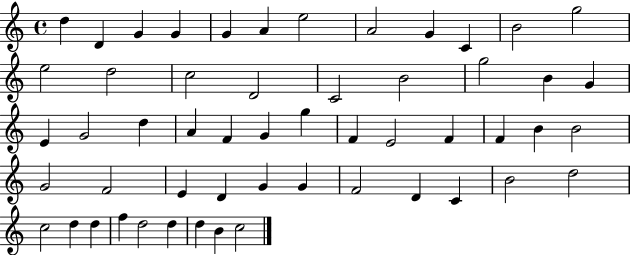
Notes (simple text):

D5/q D4/q G4/q G4/q G4/q A4/q E5/h A4/h G4/q C4/q B4/h G5/h E5/h D5/h C5/h D4/h C4/h B4/h G5/h B4/q G4/q E4/q G4/h D5/q A4/q F4/q G4/q G5/q F4/q E4/h F4/q F4/q B4/q B4/h G4/h F4/h E4/q D4/q G4/q G4/q F4/h D4/q C4/q B4/h D5/h C5/h D5/q D5/q F5/q D5/h D5/q D5/q B4/q C5/h